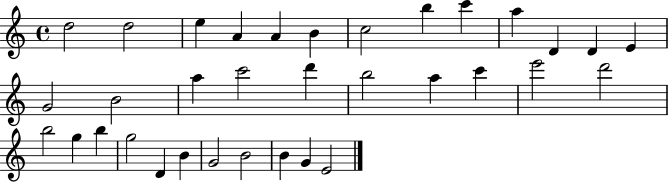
X:1
T:
M:C
L:1/8
K:C
d4 d4 | e2 A2 A2 B2 | c4 b2 c'2 | a2 D2 D2 E2 |
G4 B4 | a2 c'4 d'2 | b4 a2 c'2 | e'4 d'4 |
b4 g2 b2 | g4 D2 B2 | G4 B4 | B2 G2 E4 |]